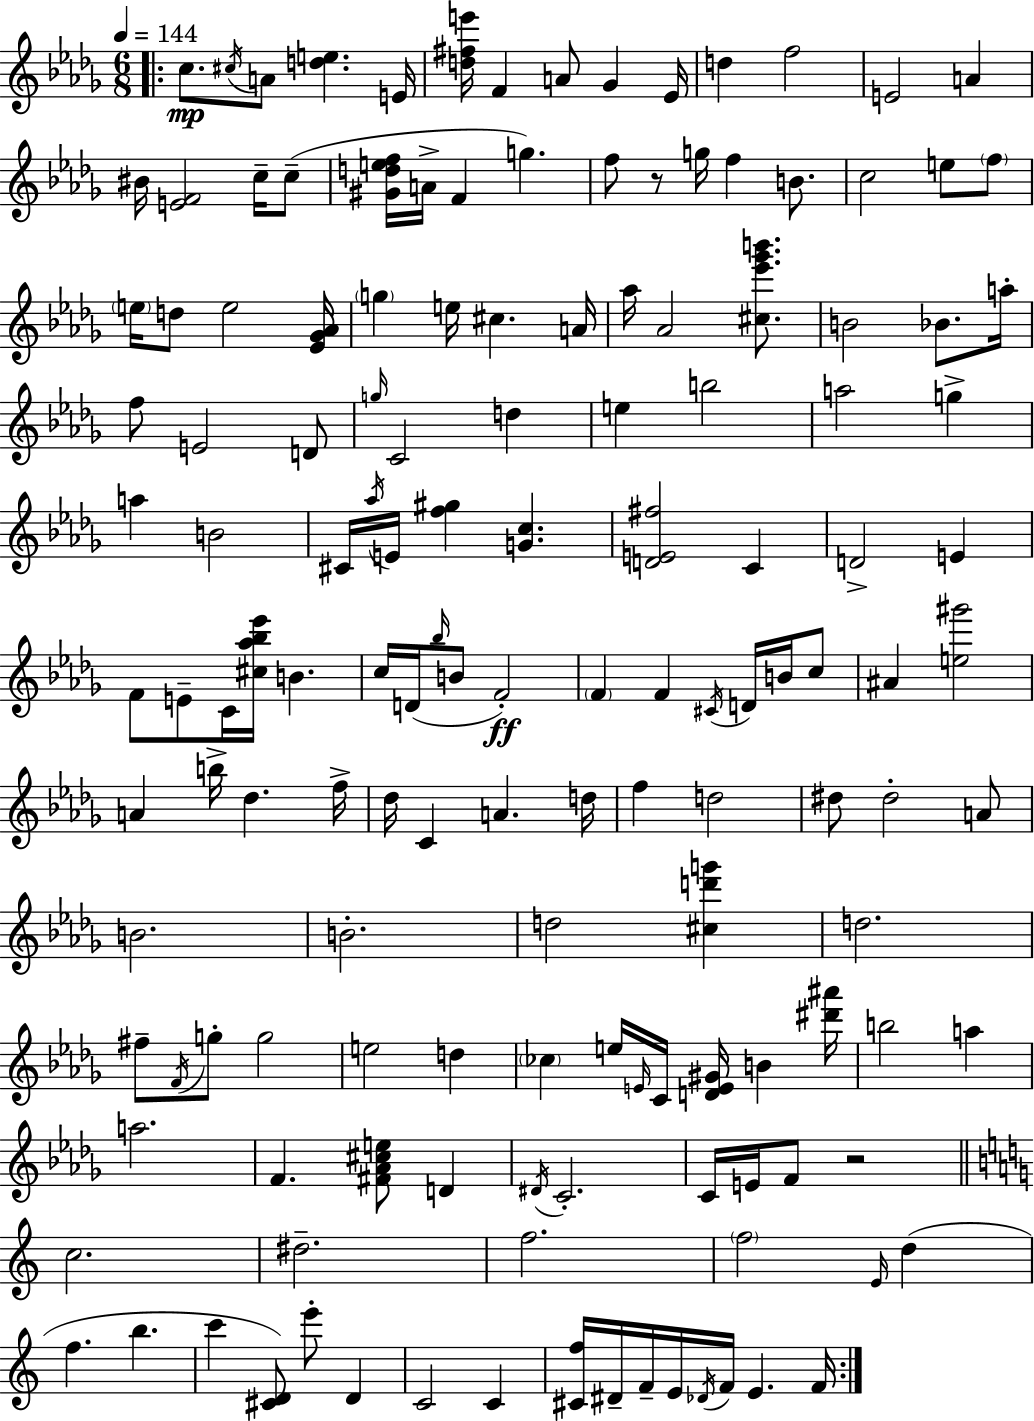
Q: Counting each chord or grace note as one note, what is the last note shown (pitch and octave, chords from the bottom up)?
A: F4